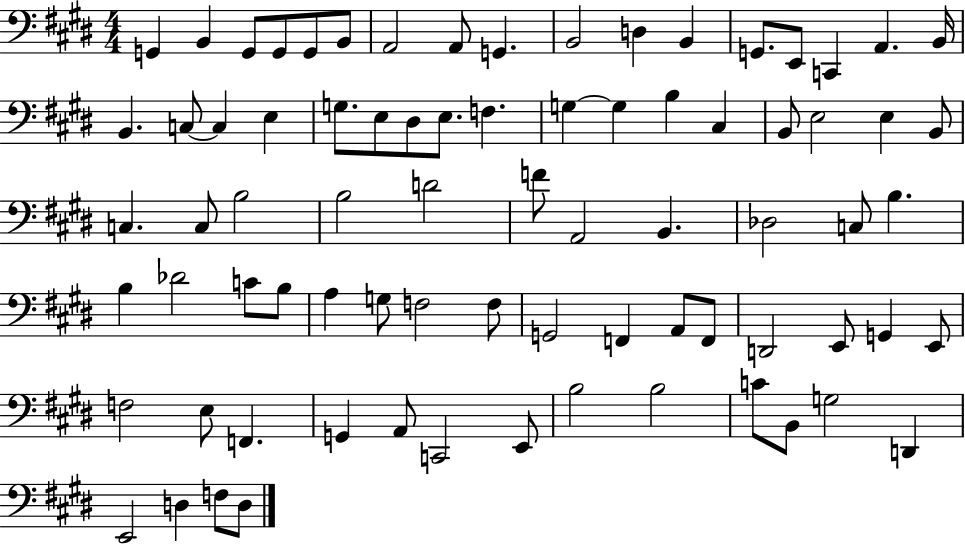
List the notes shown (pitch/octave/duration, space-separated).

G2/q B2/q G2/e G2/e G2/e B2/e A2/h A2/e G2/q. B2/h D3/q B2/q G2/e. E2/e C2/q A2/q. B2/s B2/q. C3/e C3/q E3/q G3/e. E3/e D#3/e E3/e. F3/q. G3/q G3/q B3/q C#3/q B2/e E3/h E3/q B2/e C3/q. C3/e B3/h B3/h D4/h F4/e A2/h B2/q. Db3/h C3/e B3/q. B3/q Db4/h C4/e B3/e A3/q G3/e F3/h F3/e G2/h F2/q A2/e F2/e D2/h E2/e G2/q E2/e F3/h E3/e F2/q. G2/q A2/e C2/h E2/e B3/h B3/h C4/e B2/e G3/h D2/q E2/h D3/q F3/e D3/e